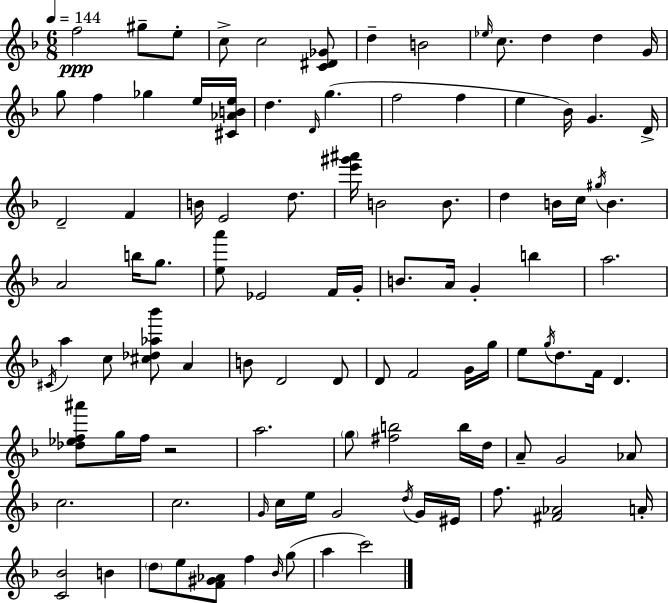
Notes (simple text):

F5/h G#5/e E5/e C5/e C5/h [C4,D#4,Gb4]/e D5/q B4/h {Eb5/s} C5/e. D5/q D5/q G4/s G5/e F5/q Gb5/q E5/s [C#4,Ab4,B4,E5]/s D5/q. {D4/s} G5/q. F5/h F5/q E5/q Bb4/s G4/q. D4/s D4/h F4/q B4/s E4/h D5/e. [E6,G#6,A#6]/s B4/h B4/e. D5/q B4/s C5/s {G#5/s} B4/q. A4/h B5/s G5/e. [E5,A6]/e Eb4/h F4/s G4/s B4/e. A4/s G4/q B5/q A5/h. {C#4/s} A5/q C5/e [C#5,Db5,Ab5,Bb6]/e A4/q B4/e D4/h D4/e D4/e F4/h G4/s G5/s E5/e {G5/s} D5/e. F4/s D4/q. [Db5,Eb5,F5,A#6]/e G5/s F5/s R/h A5/h. G5/e [F#5,B5]/h B5/s D5/s A4/e G4/h Ab4/e C5/h. C5/h. {G4/s} C5/s E5/s G4/h {D5/s} G4/s E#4/s F5/e. [F#4,Ab4]/h A4/s [C4,Bb4]/h B4/q D5/e E5/e [F4,G#4,Ab4]/e F5/q {Bb4/s} G5/e A5/q C6/h